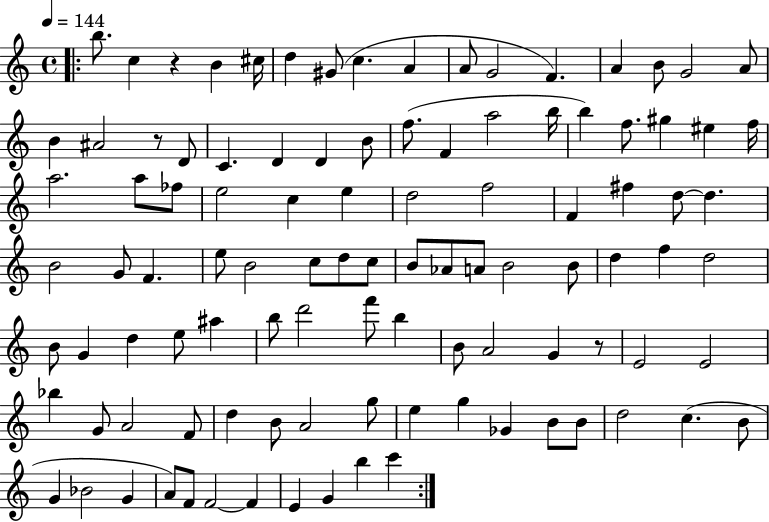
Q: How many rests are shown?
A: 3